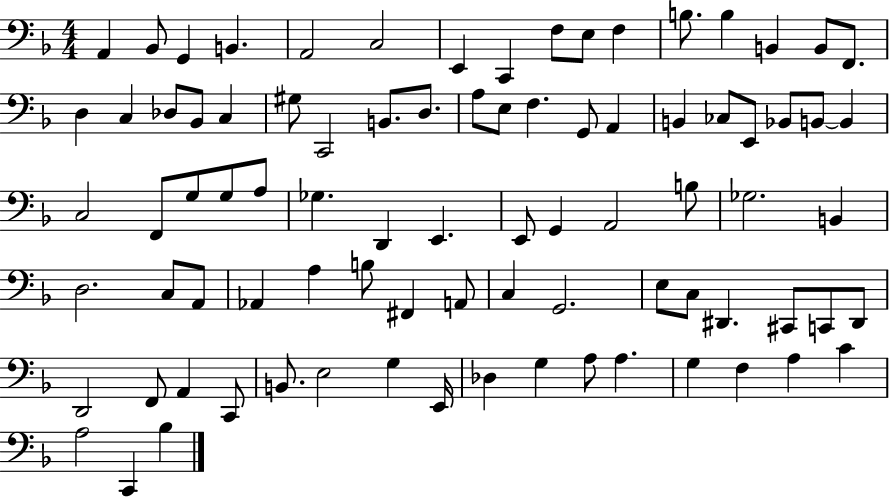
{
  \clef bass
  \numericTimeSignature
  \time 4/4
  \key f \major
  a,4 bes,8 g,4 b,4. | a,2 c2 | e,4 c,4 f8 e8 f4 | b8. b4 b,4 b,8 f,8. | \break d4 c4 des8 bes,8 c4 | gis8 c,2 b,8. d8. | a8 e8 f4. g,8 a,4 | b,4 ces8 e,8 bes,8 b,8~ b,4 | \break c2 f,8 g8 g8 a8 | ges4. d,4 e,4. | e,8 g,4 a,2 b8 | ges2. b,4 | \break d2. c8 a,8 | aes,4 a4 b8 fis,4 a,8 | c4 g,2. | e8 c8 dis,4. cis,8 c,8 dis,8 | \break d,2 f,8 a,4 c,8 | b,8. e2 g4 e,16 | des4 g4 a8 a4. | g4 f4 a4 c'4 | \break a2 c,4 bes4 | \bar "|."
}